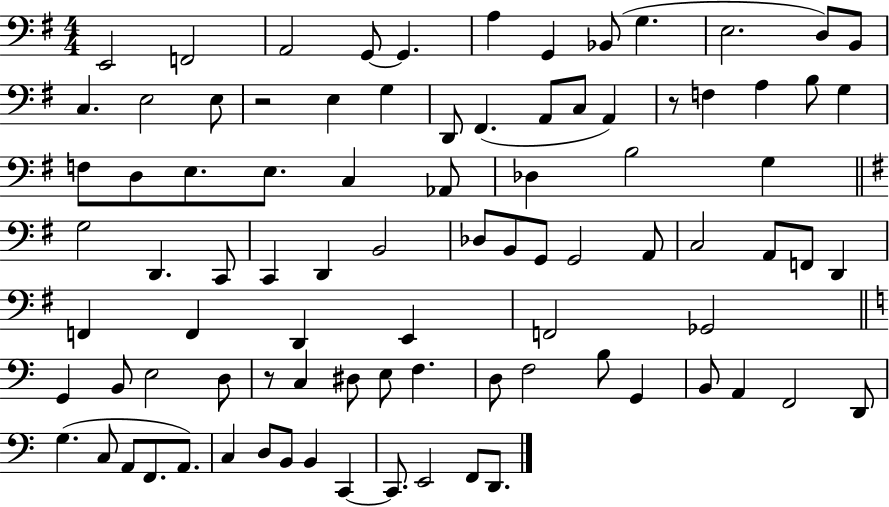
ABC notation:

X:1
T:
M:4/4
L:1/8
K:G clef=bass
E,,4 =F,,4 | A,,4 G,,- G,,3 | A,2 G,,2 (_B,, G,3 | E,6 D,) B,, |
C,3 E,4 E, | z4 E,2 G,2 | D,, (F,,3 A,, C, A,,2) | z =F,2 A,2 B, G,2 |
=F, D, E,3/2 E,3/2 C,2 _A,, | _D,2 B,4 G,2 ||
K:G clef=bass
G,4 D,,3 C,, | C,,2 D,,2 B,,4 | _D, B,, G,, G,,4 A,, | C,4 A,, =F,, D,,2 |
=F,,2 =F,,2 D,,2 E,,2 | =F,,4 _G,,4 ||
K:C clef=bass
G,,2 B,, E,4 D, | z C,2 ^D, E, F,3 | D, F,4 B, G,,2 | B,, A,,2 F,,4 D,, |
(G,3 C, A,, F,,3/2 A,,3/2) | C,2 D, B,, B,,2 C,,2- | C,,3/2 E,,4 F,, D,,3/2 |]